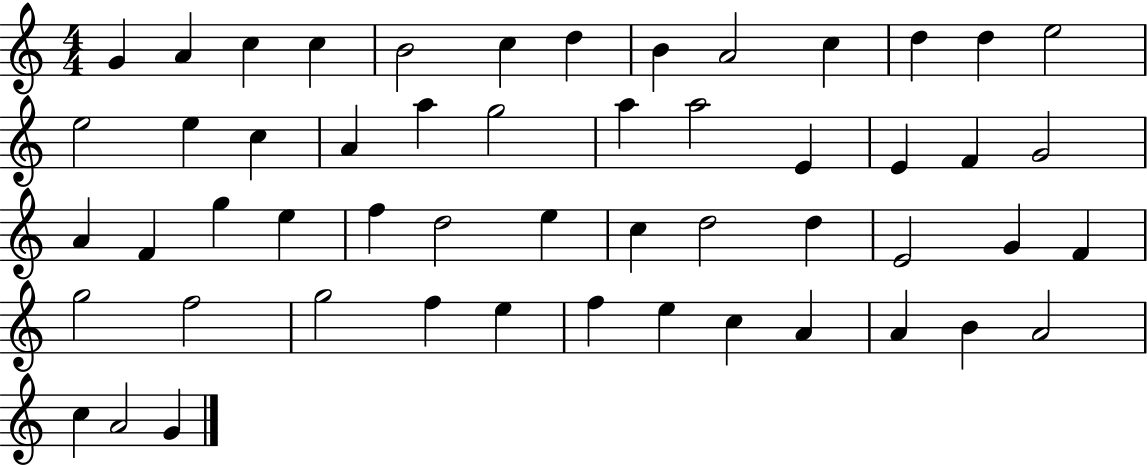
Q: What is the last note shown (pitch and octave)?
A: G4